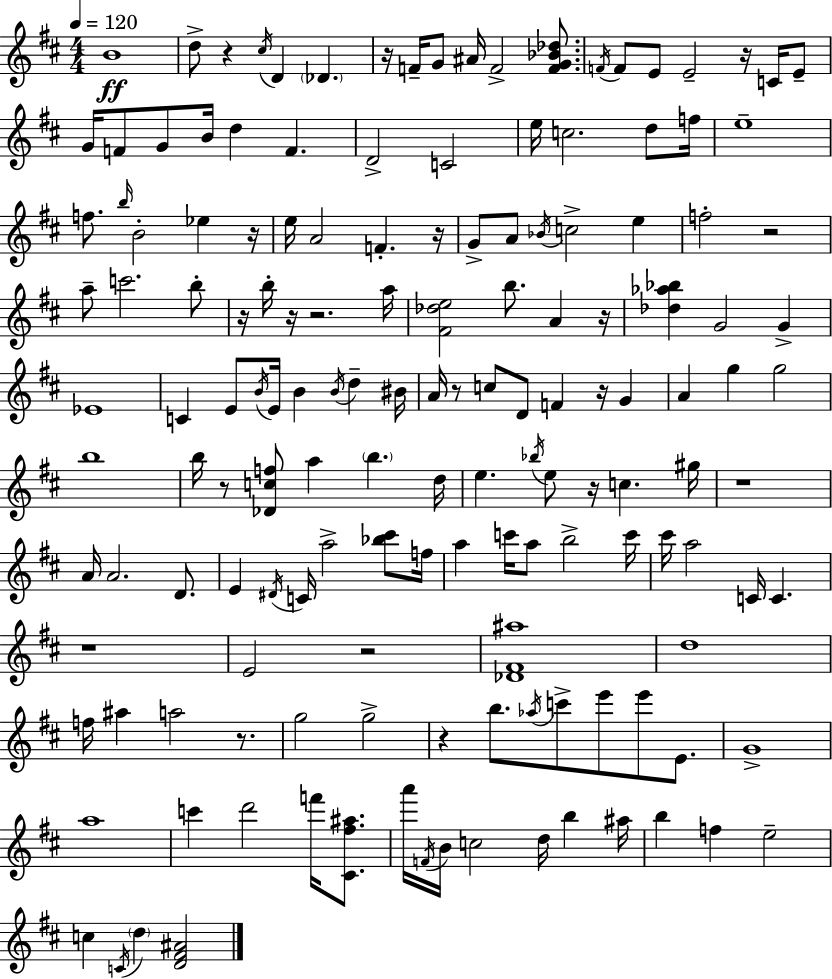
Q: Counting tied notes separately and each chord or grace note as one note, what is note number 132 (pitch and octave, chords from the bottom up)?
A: D5